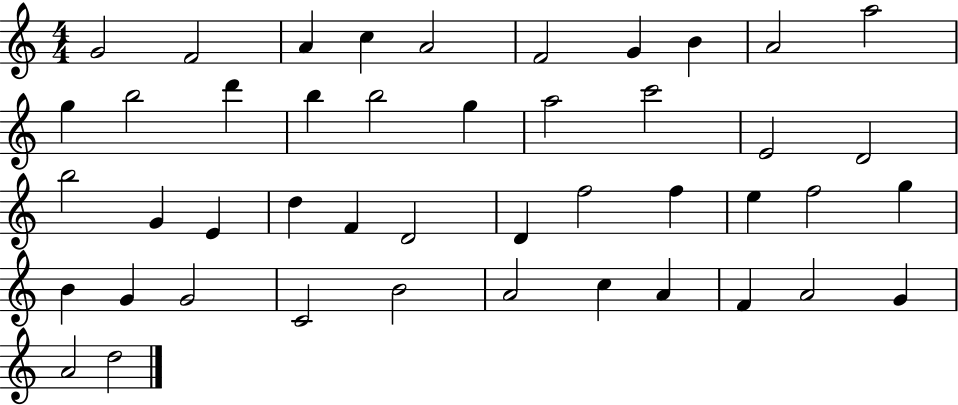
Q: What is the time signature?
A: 4/4